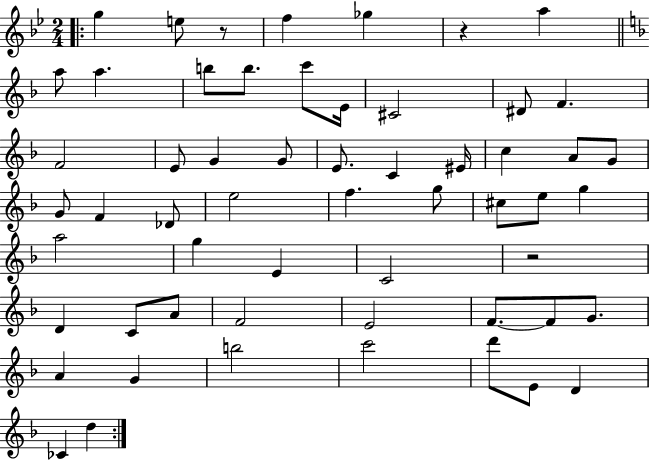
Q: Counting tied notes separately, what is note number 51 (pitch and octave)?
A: E4